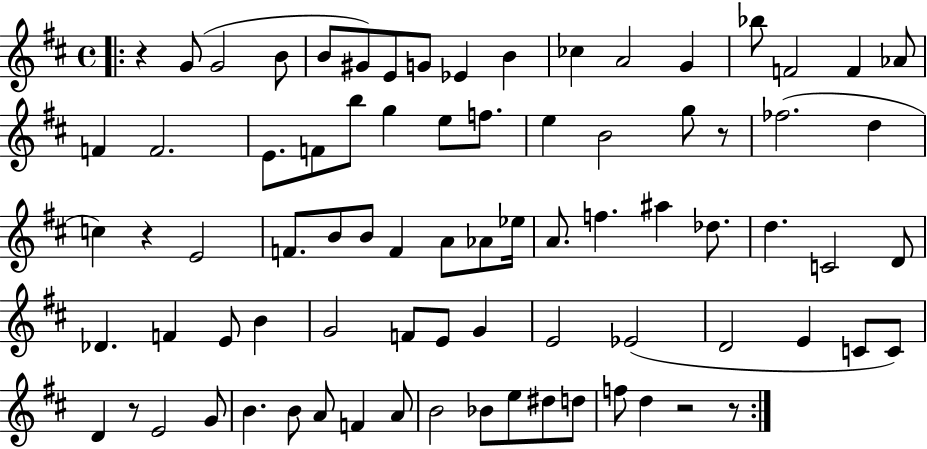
X:1
T:
M:C
L:1/8
K:D
|: z2 (G G4 B | B ^G) E =G _E2 B2 | _c2 A4 G2 | _b =F4 =F2 _A |
=F2 =F6 | E3/2 =F b g2 e =f3/2 | e2 B4 g z | (_f6 d2 |
=c2) z2 E4 | =F3/2 B B =F2 A _A _e/2 | A3/2 =f3 ^a2 _d3/2 | d3 =C4 D |
_D3 =F2 E B2 | G4 =F E G2 | E4 (_E4 | D4 E2 =C =C) |
D2 z E4 G | B3 B A =F2 A | B4 _B e ^d =d | =f d2 z4 z :|